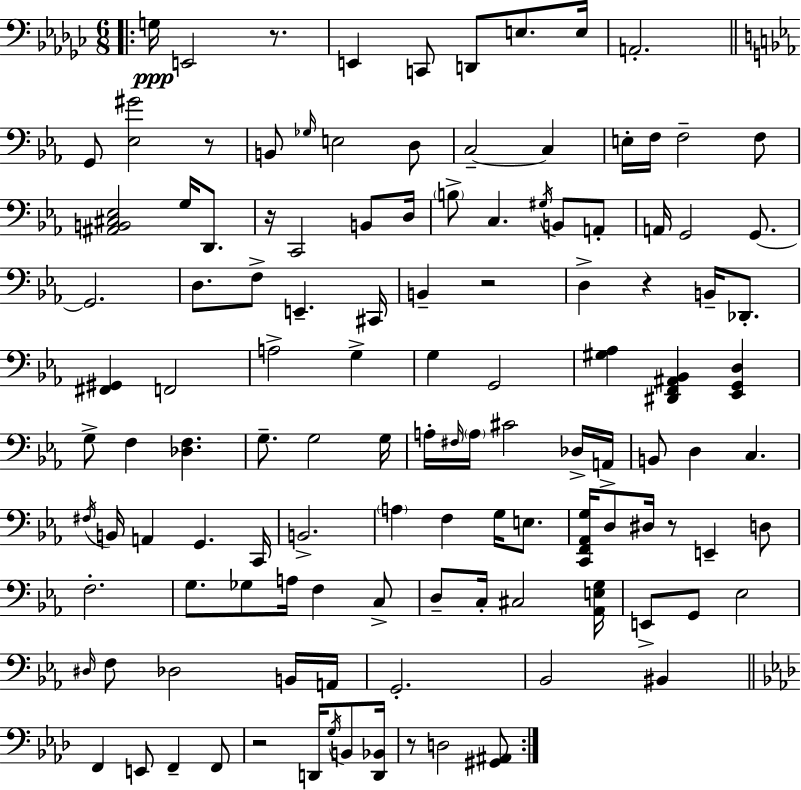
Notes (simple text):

G3/s E2/h R/e. E2/q C2/e D2/e E3/e. E3/s A2/h. G2/e [Eb3,G#4]/h R/e B2/e {Gb3/s} E3/h D3/e C3/h C3/q E3/s F3/s F3/h F3/e [A#2,B2,C#3,Eb3]/h G3/s D2/e. R/s C2/h B2/e D3/s B3/e C3/q. {G#3/s} B2/e A2/e A2/s G2/h G2/e. G2/h. D3/e. F3/e E2/q. C#2/s B2/q R/h D3/q R/q B2/s Db2/e. [F#2,G#2]/q F2/h A3/h G3/q G3/q G2/h [G#3,Ab3]/q [D#2,F2,A#2,Bb2]/q [Eb2,G2,D3]/q G3/e F3/q [Db3,F3]/q. G3/e. G3/h G3/s A3/s {F#3/s} A3/s C#4/h Db3/s A2/s B2/e D3/q C3/q. {F#3/s} B2/s A2/q G2/q. C2/s B2/h. A3/q F3/q G3/s E3/e. [C2,F2,Ab2,G3]/s D3/e D#3/s R/e E2/q D3/e F3/h. G3/e. Gb3/e A3/s F3/q C3/e D3/e C3/s C#3/h [Ab2,E3,G3]/s E2/e G2/e Eb3/h {D#3/s} F3/e Db3/h B2/s A2/s G2/h. Bb2/h B#2/q F2/q E2/e F2/q F2/e R/h D2/s {G3/s} B2/e [D2,Bb2]/s R/e D3/h [G#2,A#2]/e